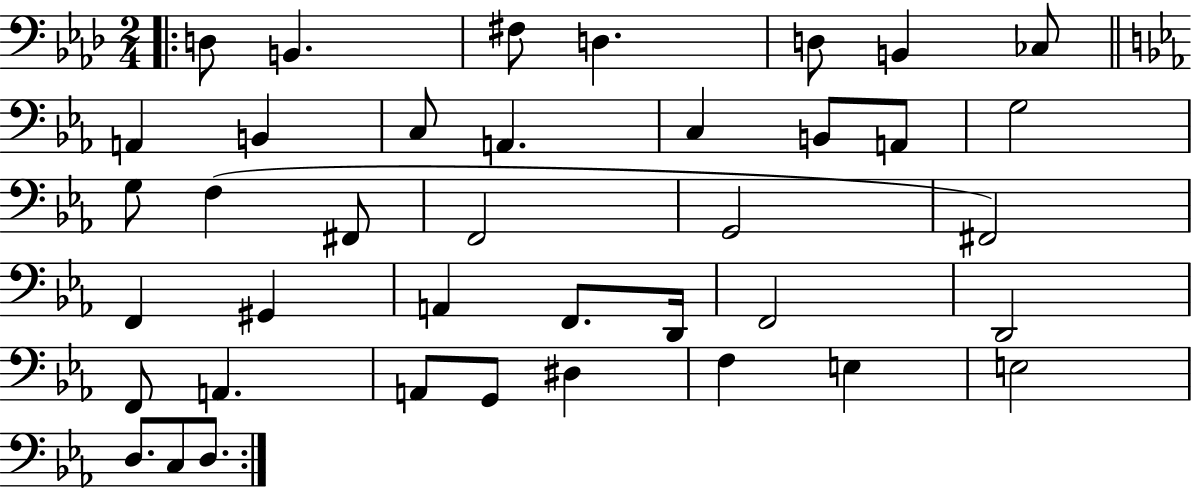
{
  \clef bass
  \numericTimeSignature
  \time 2/4
  \key aes \major
  \repeat volta 2 { \bar ".|:" d8 b,4. | fis8 d4. | d8 b,4 ces8 | \bar "||" \break \key ees \major a,4 b,4 | c8 a,4. | c4 b,8 a,8 | g2 | \break g8 f4( fis,8 | f,2 | g,2 | fis,2) | \break f,4 gis,4 | a,4 f,8. d,16 | f,2 | d,2 | \break f,8 a,4. | a,8 g,8 dis4 | f4 e4 | e2 | \break d8. c8 d8. | }
}